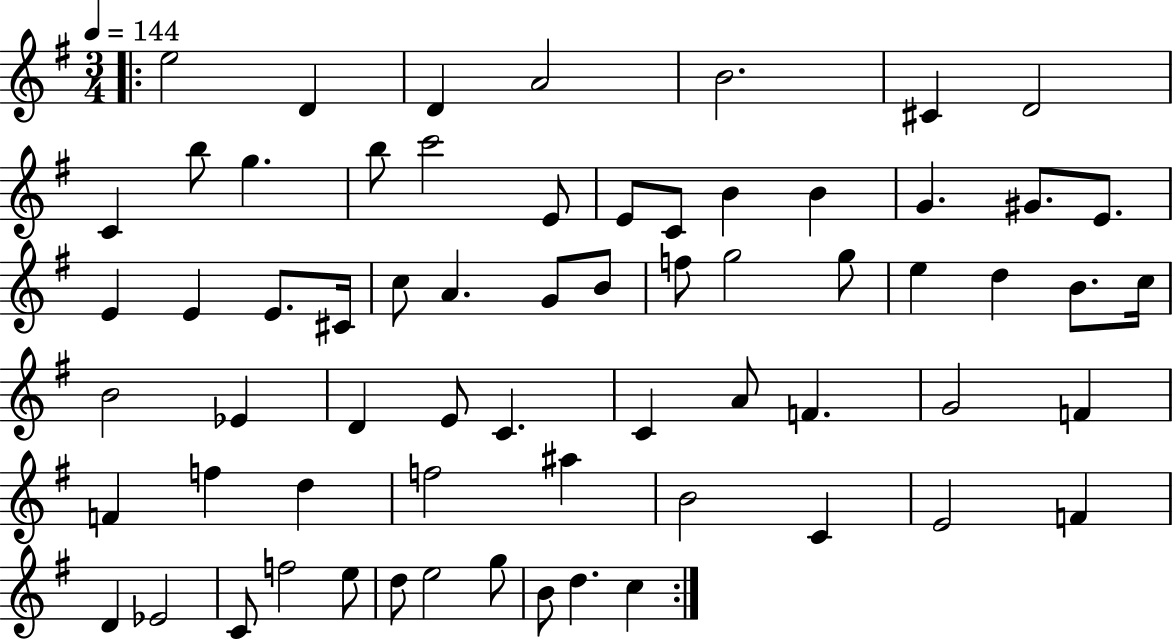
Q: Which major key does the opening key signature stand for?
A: G major